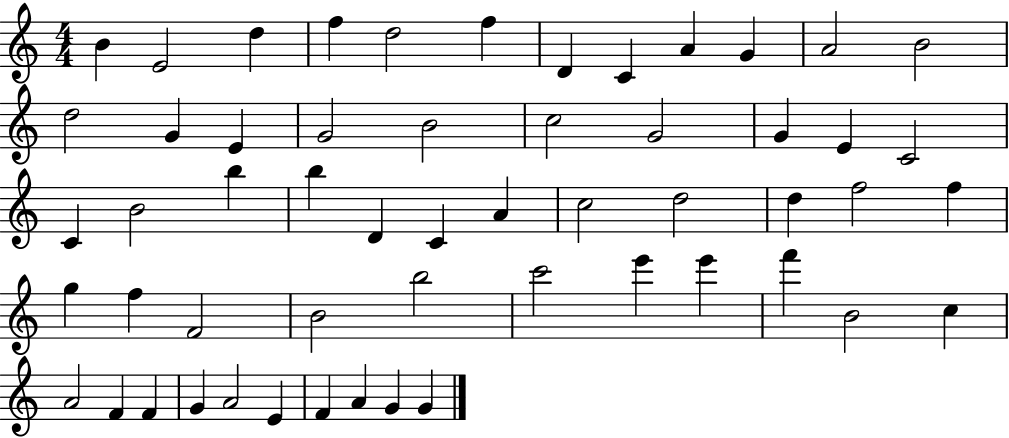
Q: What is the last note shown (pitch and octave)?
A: G4